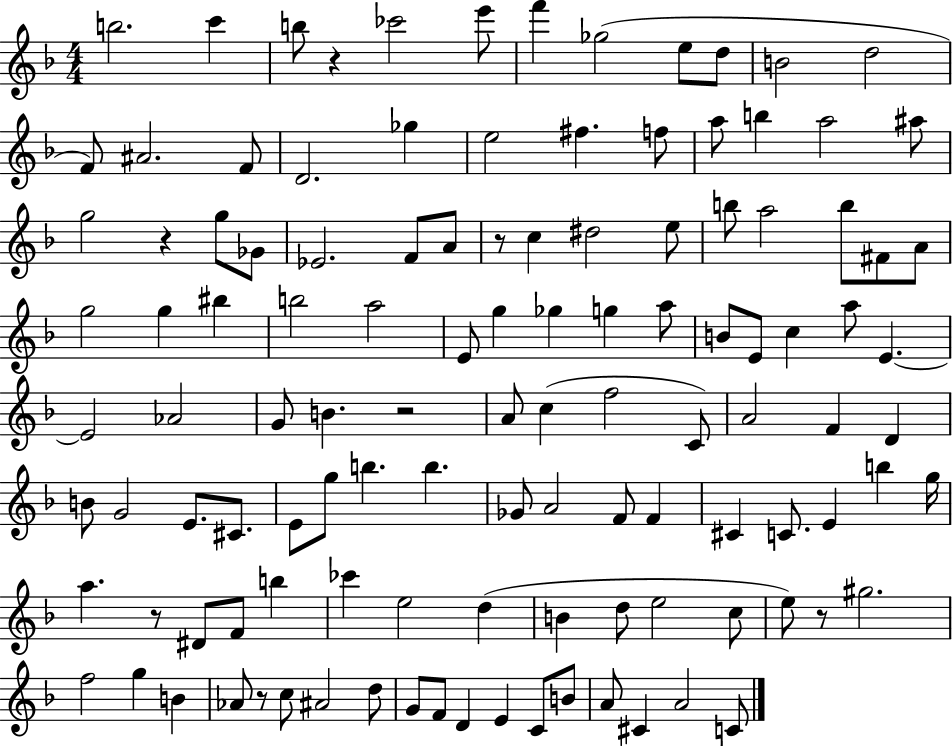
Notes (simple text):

B5/h. C6/q B5/e R/q Cb6/h E6/e F6/q Gb5/h E5/e D5/e B4/h D5/h F4/e A#4/h. F4/e D4/h. Gb5/q E5/h F#5/q. F5/e A5/e B5/q A5/h A#5/e G5/h R/q G5/e Gb4/e Eb4/h. F4/e A4/e R/e C5/q D#5/h E5/e B5/e A5/h B5/e F#4/e A4/e G5/h G5/q B#5/q B5/h A5/h E4/e G5/q Gb5/q G5/q A5/e B4/e E4/e C5/q A5/e E4/q. E4/h Ab4/h G4/e B4/q. R/h A4/e C5/q F5/h C4/e A4/h F4/q D4/q B4/e G4/h E4/e. C#4/e. E4/e G5/e B5/q. B5/q. Gb4/e A4/h F4/e F4/q C#4/q C4/e. E4/q B5/q G5/s A5/q. R/e D#4/e F4/e B5/q Cb6/q E5/h D5/q B4/q D5/e E5/h C5/e E5/e R/e G#5/h. F5/h G5/q B4/q Ab4/e R/e C5/e A#4/h D5/e G4/e F4/e D4/q E4/q C4/e B4/e A4/e C#4/q A4/h C4/e